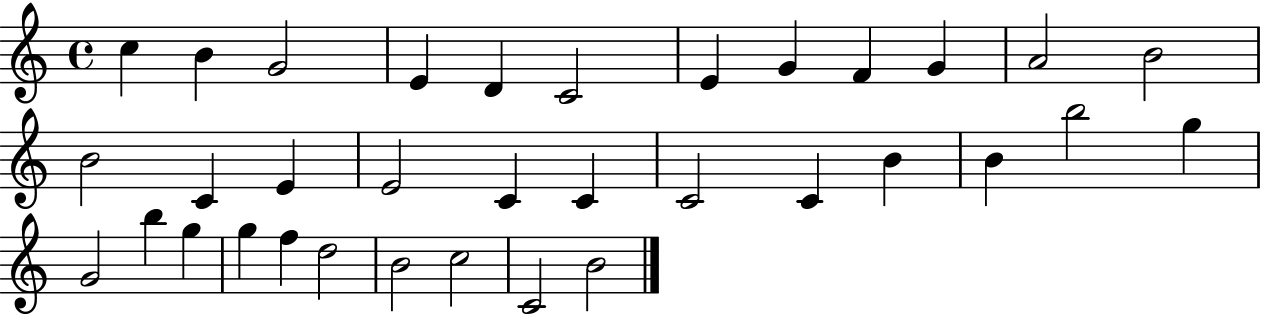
{
  \clef treble
  \time 4/4
  \defaultTimeSignature
  \key c \major
  c''4 b'4 g'2 | e'4 d'4 c'2 | e'4 g'4 f'4 g'4 | a'2 b'2 | \break b'2 c'4 e'4 | e'2 c'4 c'4 | c'2 c'4 b'4 | b'4 b''2 g''4 | \break g'2 b''4 g''4 | g''4 f''4 d''2 | b'2 c''2 | c'2 b'2 | \break \bar "|."
}